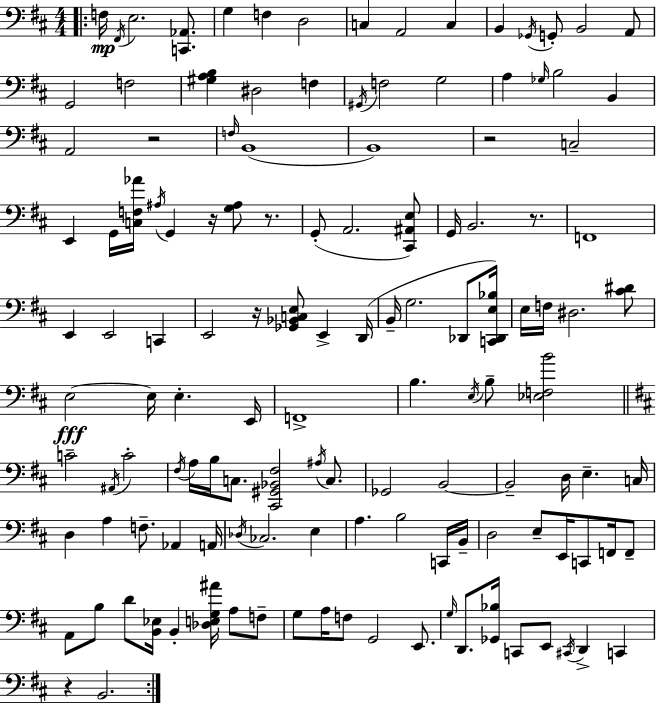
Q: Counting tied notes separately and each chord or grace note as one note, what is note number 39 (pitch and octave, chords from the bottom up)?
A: G2